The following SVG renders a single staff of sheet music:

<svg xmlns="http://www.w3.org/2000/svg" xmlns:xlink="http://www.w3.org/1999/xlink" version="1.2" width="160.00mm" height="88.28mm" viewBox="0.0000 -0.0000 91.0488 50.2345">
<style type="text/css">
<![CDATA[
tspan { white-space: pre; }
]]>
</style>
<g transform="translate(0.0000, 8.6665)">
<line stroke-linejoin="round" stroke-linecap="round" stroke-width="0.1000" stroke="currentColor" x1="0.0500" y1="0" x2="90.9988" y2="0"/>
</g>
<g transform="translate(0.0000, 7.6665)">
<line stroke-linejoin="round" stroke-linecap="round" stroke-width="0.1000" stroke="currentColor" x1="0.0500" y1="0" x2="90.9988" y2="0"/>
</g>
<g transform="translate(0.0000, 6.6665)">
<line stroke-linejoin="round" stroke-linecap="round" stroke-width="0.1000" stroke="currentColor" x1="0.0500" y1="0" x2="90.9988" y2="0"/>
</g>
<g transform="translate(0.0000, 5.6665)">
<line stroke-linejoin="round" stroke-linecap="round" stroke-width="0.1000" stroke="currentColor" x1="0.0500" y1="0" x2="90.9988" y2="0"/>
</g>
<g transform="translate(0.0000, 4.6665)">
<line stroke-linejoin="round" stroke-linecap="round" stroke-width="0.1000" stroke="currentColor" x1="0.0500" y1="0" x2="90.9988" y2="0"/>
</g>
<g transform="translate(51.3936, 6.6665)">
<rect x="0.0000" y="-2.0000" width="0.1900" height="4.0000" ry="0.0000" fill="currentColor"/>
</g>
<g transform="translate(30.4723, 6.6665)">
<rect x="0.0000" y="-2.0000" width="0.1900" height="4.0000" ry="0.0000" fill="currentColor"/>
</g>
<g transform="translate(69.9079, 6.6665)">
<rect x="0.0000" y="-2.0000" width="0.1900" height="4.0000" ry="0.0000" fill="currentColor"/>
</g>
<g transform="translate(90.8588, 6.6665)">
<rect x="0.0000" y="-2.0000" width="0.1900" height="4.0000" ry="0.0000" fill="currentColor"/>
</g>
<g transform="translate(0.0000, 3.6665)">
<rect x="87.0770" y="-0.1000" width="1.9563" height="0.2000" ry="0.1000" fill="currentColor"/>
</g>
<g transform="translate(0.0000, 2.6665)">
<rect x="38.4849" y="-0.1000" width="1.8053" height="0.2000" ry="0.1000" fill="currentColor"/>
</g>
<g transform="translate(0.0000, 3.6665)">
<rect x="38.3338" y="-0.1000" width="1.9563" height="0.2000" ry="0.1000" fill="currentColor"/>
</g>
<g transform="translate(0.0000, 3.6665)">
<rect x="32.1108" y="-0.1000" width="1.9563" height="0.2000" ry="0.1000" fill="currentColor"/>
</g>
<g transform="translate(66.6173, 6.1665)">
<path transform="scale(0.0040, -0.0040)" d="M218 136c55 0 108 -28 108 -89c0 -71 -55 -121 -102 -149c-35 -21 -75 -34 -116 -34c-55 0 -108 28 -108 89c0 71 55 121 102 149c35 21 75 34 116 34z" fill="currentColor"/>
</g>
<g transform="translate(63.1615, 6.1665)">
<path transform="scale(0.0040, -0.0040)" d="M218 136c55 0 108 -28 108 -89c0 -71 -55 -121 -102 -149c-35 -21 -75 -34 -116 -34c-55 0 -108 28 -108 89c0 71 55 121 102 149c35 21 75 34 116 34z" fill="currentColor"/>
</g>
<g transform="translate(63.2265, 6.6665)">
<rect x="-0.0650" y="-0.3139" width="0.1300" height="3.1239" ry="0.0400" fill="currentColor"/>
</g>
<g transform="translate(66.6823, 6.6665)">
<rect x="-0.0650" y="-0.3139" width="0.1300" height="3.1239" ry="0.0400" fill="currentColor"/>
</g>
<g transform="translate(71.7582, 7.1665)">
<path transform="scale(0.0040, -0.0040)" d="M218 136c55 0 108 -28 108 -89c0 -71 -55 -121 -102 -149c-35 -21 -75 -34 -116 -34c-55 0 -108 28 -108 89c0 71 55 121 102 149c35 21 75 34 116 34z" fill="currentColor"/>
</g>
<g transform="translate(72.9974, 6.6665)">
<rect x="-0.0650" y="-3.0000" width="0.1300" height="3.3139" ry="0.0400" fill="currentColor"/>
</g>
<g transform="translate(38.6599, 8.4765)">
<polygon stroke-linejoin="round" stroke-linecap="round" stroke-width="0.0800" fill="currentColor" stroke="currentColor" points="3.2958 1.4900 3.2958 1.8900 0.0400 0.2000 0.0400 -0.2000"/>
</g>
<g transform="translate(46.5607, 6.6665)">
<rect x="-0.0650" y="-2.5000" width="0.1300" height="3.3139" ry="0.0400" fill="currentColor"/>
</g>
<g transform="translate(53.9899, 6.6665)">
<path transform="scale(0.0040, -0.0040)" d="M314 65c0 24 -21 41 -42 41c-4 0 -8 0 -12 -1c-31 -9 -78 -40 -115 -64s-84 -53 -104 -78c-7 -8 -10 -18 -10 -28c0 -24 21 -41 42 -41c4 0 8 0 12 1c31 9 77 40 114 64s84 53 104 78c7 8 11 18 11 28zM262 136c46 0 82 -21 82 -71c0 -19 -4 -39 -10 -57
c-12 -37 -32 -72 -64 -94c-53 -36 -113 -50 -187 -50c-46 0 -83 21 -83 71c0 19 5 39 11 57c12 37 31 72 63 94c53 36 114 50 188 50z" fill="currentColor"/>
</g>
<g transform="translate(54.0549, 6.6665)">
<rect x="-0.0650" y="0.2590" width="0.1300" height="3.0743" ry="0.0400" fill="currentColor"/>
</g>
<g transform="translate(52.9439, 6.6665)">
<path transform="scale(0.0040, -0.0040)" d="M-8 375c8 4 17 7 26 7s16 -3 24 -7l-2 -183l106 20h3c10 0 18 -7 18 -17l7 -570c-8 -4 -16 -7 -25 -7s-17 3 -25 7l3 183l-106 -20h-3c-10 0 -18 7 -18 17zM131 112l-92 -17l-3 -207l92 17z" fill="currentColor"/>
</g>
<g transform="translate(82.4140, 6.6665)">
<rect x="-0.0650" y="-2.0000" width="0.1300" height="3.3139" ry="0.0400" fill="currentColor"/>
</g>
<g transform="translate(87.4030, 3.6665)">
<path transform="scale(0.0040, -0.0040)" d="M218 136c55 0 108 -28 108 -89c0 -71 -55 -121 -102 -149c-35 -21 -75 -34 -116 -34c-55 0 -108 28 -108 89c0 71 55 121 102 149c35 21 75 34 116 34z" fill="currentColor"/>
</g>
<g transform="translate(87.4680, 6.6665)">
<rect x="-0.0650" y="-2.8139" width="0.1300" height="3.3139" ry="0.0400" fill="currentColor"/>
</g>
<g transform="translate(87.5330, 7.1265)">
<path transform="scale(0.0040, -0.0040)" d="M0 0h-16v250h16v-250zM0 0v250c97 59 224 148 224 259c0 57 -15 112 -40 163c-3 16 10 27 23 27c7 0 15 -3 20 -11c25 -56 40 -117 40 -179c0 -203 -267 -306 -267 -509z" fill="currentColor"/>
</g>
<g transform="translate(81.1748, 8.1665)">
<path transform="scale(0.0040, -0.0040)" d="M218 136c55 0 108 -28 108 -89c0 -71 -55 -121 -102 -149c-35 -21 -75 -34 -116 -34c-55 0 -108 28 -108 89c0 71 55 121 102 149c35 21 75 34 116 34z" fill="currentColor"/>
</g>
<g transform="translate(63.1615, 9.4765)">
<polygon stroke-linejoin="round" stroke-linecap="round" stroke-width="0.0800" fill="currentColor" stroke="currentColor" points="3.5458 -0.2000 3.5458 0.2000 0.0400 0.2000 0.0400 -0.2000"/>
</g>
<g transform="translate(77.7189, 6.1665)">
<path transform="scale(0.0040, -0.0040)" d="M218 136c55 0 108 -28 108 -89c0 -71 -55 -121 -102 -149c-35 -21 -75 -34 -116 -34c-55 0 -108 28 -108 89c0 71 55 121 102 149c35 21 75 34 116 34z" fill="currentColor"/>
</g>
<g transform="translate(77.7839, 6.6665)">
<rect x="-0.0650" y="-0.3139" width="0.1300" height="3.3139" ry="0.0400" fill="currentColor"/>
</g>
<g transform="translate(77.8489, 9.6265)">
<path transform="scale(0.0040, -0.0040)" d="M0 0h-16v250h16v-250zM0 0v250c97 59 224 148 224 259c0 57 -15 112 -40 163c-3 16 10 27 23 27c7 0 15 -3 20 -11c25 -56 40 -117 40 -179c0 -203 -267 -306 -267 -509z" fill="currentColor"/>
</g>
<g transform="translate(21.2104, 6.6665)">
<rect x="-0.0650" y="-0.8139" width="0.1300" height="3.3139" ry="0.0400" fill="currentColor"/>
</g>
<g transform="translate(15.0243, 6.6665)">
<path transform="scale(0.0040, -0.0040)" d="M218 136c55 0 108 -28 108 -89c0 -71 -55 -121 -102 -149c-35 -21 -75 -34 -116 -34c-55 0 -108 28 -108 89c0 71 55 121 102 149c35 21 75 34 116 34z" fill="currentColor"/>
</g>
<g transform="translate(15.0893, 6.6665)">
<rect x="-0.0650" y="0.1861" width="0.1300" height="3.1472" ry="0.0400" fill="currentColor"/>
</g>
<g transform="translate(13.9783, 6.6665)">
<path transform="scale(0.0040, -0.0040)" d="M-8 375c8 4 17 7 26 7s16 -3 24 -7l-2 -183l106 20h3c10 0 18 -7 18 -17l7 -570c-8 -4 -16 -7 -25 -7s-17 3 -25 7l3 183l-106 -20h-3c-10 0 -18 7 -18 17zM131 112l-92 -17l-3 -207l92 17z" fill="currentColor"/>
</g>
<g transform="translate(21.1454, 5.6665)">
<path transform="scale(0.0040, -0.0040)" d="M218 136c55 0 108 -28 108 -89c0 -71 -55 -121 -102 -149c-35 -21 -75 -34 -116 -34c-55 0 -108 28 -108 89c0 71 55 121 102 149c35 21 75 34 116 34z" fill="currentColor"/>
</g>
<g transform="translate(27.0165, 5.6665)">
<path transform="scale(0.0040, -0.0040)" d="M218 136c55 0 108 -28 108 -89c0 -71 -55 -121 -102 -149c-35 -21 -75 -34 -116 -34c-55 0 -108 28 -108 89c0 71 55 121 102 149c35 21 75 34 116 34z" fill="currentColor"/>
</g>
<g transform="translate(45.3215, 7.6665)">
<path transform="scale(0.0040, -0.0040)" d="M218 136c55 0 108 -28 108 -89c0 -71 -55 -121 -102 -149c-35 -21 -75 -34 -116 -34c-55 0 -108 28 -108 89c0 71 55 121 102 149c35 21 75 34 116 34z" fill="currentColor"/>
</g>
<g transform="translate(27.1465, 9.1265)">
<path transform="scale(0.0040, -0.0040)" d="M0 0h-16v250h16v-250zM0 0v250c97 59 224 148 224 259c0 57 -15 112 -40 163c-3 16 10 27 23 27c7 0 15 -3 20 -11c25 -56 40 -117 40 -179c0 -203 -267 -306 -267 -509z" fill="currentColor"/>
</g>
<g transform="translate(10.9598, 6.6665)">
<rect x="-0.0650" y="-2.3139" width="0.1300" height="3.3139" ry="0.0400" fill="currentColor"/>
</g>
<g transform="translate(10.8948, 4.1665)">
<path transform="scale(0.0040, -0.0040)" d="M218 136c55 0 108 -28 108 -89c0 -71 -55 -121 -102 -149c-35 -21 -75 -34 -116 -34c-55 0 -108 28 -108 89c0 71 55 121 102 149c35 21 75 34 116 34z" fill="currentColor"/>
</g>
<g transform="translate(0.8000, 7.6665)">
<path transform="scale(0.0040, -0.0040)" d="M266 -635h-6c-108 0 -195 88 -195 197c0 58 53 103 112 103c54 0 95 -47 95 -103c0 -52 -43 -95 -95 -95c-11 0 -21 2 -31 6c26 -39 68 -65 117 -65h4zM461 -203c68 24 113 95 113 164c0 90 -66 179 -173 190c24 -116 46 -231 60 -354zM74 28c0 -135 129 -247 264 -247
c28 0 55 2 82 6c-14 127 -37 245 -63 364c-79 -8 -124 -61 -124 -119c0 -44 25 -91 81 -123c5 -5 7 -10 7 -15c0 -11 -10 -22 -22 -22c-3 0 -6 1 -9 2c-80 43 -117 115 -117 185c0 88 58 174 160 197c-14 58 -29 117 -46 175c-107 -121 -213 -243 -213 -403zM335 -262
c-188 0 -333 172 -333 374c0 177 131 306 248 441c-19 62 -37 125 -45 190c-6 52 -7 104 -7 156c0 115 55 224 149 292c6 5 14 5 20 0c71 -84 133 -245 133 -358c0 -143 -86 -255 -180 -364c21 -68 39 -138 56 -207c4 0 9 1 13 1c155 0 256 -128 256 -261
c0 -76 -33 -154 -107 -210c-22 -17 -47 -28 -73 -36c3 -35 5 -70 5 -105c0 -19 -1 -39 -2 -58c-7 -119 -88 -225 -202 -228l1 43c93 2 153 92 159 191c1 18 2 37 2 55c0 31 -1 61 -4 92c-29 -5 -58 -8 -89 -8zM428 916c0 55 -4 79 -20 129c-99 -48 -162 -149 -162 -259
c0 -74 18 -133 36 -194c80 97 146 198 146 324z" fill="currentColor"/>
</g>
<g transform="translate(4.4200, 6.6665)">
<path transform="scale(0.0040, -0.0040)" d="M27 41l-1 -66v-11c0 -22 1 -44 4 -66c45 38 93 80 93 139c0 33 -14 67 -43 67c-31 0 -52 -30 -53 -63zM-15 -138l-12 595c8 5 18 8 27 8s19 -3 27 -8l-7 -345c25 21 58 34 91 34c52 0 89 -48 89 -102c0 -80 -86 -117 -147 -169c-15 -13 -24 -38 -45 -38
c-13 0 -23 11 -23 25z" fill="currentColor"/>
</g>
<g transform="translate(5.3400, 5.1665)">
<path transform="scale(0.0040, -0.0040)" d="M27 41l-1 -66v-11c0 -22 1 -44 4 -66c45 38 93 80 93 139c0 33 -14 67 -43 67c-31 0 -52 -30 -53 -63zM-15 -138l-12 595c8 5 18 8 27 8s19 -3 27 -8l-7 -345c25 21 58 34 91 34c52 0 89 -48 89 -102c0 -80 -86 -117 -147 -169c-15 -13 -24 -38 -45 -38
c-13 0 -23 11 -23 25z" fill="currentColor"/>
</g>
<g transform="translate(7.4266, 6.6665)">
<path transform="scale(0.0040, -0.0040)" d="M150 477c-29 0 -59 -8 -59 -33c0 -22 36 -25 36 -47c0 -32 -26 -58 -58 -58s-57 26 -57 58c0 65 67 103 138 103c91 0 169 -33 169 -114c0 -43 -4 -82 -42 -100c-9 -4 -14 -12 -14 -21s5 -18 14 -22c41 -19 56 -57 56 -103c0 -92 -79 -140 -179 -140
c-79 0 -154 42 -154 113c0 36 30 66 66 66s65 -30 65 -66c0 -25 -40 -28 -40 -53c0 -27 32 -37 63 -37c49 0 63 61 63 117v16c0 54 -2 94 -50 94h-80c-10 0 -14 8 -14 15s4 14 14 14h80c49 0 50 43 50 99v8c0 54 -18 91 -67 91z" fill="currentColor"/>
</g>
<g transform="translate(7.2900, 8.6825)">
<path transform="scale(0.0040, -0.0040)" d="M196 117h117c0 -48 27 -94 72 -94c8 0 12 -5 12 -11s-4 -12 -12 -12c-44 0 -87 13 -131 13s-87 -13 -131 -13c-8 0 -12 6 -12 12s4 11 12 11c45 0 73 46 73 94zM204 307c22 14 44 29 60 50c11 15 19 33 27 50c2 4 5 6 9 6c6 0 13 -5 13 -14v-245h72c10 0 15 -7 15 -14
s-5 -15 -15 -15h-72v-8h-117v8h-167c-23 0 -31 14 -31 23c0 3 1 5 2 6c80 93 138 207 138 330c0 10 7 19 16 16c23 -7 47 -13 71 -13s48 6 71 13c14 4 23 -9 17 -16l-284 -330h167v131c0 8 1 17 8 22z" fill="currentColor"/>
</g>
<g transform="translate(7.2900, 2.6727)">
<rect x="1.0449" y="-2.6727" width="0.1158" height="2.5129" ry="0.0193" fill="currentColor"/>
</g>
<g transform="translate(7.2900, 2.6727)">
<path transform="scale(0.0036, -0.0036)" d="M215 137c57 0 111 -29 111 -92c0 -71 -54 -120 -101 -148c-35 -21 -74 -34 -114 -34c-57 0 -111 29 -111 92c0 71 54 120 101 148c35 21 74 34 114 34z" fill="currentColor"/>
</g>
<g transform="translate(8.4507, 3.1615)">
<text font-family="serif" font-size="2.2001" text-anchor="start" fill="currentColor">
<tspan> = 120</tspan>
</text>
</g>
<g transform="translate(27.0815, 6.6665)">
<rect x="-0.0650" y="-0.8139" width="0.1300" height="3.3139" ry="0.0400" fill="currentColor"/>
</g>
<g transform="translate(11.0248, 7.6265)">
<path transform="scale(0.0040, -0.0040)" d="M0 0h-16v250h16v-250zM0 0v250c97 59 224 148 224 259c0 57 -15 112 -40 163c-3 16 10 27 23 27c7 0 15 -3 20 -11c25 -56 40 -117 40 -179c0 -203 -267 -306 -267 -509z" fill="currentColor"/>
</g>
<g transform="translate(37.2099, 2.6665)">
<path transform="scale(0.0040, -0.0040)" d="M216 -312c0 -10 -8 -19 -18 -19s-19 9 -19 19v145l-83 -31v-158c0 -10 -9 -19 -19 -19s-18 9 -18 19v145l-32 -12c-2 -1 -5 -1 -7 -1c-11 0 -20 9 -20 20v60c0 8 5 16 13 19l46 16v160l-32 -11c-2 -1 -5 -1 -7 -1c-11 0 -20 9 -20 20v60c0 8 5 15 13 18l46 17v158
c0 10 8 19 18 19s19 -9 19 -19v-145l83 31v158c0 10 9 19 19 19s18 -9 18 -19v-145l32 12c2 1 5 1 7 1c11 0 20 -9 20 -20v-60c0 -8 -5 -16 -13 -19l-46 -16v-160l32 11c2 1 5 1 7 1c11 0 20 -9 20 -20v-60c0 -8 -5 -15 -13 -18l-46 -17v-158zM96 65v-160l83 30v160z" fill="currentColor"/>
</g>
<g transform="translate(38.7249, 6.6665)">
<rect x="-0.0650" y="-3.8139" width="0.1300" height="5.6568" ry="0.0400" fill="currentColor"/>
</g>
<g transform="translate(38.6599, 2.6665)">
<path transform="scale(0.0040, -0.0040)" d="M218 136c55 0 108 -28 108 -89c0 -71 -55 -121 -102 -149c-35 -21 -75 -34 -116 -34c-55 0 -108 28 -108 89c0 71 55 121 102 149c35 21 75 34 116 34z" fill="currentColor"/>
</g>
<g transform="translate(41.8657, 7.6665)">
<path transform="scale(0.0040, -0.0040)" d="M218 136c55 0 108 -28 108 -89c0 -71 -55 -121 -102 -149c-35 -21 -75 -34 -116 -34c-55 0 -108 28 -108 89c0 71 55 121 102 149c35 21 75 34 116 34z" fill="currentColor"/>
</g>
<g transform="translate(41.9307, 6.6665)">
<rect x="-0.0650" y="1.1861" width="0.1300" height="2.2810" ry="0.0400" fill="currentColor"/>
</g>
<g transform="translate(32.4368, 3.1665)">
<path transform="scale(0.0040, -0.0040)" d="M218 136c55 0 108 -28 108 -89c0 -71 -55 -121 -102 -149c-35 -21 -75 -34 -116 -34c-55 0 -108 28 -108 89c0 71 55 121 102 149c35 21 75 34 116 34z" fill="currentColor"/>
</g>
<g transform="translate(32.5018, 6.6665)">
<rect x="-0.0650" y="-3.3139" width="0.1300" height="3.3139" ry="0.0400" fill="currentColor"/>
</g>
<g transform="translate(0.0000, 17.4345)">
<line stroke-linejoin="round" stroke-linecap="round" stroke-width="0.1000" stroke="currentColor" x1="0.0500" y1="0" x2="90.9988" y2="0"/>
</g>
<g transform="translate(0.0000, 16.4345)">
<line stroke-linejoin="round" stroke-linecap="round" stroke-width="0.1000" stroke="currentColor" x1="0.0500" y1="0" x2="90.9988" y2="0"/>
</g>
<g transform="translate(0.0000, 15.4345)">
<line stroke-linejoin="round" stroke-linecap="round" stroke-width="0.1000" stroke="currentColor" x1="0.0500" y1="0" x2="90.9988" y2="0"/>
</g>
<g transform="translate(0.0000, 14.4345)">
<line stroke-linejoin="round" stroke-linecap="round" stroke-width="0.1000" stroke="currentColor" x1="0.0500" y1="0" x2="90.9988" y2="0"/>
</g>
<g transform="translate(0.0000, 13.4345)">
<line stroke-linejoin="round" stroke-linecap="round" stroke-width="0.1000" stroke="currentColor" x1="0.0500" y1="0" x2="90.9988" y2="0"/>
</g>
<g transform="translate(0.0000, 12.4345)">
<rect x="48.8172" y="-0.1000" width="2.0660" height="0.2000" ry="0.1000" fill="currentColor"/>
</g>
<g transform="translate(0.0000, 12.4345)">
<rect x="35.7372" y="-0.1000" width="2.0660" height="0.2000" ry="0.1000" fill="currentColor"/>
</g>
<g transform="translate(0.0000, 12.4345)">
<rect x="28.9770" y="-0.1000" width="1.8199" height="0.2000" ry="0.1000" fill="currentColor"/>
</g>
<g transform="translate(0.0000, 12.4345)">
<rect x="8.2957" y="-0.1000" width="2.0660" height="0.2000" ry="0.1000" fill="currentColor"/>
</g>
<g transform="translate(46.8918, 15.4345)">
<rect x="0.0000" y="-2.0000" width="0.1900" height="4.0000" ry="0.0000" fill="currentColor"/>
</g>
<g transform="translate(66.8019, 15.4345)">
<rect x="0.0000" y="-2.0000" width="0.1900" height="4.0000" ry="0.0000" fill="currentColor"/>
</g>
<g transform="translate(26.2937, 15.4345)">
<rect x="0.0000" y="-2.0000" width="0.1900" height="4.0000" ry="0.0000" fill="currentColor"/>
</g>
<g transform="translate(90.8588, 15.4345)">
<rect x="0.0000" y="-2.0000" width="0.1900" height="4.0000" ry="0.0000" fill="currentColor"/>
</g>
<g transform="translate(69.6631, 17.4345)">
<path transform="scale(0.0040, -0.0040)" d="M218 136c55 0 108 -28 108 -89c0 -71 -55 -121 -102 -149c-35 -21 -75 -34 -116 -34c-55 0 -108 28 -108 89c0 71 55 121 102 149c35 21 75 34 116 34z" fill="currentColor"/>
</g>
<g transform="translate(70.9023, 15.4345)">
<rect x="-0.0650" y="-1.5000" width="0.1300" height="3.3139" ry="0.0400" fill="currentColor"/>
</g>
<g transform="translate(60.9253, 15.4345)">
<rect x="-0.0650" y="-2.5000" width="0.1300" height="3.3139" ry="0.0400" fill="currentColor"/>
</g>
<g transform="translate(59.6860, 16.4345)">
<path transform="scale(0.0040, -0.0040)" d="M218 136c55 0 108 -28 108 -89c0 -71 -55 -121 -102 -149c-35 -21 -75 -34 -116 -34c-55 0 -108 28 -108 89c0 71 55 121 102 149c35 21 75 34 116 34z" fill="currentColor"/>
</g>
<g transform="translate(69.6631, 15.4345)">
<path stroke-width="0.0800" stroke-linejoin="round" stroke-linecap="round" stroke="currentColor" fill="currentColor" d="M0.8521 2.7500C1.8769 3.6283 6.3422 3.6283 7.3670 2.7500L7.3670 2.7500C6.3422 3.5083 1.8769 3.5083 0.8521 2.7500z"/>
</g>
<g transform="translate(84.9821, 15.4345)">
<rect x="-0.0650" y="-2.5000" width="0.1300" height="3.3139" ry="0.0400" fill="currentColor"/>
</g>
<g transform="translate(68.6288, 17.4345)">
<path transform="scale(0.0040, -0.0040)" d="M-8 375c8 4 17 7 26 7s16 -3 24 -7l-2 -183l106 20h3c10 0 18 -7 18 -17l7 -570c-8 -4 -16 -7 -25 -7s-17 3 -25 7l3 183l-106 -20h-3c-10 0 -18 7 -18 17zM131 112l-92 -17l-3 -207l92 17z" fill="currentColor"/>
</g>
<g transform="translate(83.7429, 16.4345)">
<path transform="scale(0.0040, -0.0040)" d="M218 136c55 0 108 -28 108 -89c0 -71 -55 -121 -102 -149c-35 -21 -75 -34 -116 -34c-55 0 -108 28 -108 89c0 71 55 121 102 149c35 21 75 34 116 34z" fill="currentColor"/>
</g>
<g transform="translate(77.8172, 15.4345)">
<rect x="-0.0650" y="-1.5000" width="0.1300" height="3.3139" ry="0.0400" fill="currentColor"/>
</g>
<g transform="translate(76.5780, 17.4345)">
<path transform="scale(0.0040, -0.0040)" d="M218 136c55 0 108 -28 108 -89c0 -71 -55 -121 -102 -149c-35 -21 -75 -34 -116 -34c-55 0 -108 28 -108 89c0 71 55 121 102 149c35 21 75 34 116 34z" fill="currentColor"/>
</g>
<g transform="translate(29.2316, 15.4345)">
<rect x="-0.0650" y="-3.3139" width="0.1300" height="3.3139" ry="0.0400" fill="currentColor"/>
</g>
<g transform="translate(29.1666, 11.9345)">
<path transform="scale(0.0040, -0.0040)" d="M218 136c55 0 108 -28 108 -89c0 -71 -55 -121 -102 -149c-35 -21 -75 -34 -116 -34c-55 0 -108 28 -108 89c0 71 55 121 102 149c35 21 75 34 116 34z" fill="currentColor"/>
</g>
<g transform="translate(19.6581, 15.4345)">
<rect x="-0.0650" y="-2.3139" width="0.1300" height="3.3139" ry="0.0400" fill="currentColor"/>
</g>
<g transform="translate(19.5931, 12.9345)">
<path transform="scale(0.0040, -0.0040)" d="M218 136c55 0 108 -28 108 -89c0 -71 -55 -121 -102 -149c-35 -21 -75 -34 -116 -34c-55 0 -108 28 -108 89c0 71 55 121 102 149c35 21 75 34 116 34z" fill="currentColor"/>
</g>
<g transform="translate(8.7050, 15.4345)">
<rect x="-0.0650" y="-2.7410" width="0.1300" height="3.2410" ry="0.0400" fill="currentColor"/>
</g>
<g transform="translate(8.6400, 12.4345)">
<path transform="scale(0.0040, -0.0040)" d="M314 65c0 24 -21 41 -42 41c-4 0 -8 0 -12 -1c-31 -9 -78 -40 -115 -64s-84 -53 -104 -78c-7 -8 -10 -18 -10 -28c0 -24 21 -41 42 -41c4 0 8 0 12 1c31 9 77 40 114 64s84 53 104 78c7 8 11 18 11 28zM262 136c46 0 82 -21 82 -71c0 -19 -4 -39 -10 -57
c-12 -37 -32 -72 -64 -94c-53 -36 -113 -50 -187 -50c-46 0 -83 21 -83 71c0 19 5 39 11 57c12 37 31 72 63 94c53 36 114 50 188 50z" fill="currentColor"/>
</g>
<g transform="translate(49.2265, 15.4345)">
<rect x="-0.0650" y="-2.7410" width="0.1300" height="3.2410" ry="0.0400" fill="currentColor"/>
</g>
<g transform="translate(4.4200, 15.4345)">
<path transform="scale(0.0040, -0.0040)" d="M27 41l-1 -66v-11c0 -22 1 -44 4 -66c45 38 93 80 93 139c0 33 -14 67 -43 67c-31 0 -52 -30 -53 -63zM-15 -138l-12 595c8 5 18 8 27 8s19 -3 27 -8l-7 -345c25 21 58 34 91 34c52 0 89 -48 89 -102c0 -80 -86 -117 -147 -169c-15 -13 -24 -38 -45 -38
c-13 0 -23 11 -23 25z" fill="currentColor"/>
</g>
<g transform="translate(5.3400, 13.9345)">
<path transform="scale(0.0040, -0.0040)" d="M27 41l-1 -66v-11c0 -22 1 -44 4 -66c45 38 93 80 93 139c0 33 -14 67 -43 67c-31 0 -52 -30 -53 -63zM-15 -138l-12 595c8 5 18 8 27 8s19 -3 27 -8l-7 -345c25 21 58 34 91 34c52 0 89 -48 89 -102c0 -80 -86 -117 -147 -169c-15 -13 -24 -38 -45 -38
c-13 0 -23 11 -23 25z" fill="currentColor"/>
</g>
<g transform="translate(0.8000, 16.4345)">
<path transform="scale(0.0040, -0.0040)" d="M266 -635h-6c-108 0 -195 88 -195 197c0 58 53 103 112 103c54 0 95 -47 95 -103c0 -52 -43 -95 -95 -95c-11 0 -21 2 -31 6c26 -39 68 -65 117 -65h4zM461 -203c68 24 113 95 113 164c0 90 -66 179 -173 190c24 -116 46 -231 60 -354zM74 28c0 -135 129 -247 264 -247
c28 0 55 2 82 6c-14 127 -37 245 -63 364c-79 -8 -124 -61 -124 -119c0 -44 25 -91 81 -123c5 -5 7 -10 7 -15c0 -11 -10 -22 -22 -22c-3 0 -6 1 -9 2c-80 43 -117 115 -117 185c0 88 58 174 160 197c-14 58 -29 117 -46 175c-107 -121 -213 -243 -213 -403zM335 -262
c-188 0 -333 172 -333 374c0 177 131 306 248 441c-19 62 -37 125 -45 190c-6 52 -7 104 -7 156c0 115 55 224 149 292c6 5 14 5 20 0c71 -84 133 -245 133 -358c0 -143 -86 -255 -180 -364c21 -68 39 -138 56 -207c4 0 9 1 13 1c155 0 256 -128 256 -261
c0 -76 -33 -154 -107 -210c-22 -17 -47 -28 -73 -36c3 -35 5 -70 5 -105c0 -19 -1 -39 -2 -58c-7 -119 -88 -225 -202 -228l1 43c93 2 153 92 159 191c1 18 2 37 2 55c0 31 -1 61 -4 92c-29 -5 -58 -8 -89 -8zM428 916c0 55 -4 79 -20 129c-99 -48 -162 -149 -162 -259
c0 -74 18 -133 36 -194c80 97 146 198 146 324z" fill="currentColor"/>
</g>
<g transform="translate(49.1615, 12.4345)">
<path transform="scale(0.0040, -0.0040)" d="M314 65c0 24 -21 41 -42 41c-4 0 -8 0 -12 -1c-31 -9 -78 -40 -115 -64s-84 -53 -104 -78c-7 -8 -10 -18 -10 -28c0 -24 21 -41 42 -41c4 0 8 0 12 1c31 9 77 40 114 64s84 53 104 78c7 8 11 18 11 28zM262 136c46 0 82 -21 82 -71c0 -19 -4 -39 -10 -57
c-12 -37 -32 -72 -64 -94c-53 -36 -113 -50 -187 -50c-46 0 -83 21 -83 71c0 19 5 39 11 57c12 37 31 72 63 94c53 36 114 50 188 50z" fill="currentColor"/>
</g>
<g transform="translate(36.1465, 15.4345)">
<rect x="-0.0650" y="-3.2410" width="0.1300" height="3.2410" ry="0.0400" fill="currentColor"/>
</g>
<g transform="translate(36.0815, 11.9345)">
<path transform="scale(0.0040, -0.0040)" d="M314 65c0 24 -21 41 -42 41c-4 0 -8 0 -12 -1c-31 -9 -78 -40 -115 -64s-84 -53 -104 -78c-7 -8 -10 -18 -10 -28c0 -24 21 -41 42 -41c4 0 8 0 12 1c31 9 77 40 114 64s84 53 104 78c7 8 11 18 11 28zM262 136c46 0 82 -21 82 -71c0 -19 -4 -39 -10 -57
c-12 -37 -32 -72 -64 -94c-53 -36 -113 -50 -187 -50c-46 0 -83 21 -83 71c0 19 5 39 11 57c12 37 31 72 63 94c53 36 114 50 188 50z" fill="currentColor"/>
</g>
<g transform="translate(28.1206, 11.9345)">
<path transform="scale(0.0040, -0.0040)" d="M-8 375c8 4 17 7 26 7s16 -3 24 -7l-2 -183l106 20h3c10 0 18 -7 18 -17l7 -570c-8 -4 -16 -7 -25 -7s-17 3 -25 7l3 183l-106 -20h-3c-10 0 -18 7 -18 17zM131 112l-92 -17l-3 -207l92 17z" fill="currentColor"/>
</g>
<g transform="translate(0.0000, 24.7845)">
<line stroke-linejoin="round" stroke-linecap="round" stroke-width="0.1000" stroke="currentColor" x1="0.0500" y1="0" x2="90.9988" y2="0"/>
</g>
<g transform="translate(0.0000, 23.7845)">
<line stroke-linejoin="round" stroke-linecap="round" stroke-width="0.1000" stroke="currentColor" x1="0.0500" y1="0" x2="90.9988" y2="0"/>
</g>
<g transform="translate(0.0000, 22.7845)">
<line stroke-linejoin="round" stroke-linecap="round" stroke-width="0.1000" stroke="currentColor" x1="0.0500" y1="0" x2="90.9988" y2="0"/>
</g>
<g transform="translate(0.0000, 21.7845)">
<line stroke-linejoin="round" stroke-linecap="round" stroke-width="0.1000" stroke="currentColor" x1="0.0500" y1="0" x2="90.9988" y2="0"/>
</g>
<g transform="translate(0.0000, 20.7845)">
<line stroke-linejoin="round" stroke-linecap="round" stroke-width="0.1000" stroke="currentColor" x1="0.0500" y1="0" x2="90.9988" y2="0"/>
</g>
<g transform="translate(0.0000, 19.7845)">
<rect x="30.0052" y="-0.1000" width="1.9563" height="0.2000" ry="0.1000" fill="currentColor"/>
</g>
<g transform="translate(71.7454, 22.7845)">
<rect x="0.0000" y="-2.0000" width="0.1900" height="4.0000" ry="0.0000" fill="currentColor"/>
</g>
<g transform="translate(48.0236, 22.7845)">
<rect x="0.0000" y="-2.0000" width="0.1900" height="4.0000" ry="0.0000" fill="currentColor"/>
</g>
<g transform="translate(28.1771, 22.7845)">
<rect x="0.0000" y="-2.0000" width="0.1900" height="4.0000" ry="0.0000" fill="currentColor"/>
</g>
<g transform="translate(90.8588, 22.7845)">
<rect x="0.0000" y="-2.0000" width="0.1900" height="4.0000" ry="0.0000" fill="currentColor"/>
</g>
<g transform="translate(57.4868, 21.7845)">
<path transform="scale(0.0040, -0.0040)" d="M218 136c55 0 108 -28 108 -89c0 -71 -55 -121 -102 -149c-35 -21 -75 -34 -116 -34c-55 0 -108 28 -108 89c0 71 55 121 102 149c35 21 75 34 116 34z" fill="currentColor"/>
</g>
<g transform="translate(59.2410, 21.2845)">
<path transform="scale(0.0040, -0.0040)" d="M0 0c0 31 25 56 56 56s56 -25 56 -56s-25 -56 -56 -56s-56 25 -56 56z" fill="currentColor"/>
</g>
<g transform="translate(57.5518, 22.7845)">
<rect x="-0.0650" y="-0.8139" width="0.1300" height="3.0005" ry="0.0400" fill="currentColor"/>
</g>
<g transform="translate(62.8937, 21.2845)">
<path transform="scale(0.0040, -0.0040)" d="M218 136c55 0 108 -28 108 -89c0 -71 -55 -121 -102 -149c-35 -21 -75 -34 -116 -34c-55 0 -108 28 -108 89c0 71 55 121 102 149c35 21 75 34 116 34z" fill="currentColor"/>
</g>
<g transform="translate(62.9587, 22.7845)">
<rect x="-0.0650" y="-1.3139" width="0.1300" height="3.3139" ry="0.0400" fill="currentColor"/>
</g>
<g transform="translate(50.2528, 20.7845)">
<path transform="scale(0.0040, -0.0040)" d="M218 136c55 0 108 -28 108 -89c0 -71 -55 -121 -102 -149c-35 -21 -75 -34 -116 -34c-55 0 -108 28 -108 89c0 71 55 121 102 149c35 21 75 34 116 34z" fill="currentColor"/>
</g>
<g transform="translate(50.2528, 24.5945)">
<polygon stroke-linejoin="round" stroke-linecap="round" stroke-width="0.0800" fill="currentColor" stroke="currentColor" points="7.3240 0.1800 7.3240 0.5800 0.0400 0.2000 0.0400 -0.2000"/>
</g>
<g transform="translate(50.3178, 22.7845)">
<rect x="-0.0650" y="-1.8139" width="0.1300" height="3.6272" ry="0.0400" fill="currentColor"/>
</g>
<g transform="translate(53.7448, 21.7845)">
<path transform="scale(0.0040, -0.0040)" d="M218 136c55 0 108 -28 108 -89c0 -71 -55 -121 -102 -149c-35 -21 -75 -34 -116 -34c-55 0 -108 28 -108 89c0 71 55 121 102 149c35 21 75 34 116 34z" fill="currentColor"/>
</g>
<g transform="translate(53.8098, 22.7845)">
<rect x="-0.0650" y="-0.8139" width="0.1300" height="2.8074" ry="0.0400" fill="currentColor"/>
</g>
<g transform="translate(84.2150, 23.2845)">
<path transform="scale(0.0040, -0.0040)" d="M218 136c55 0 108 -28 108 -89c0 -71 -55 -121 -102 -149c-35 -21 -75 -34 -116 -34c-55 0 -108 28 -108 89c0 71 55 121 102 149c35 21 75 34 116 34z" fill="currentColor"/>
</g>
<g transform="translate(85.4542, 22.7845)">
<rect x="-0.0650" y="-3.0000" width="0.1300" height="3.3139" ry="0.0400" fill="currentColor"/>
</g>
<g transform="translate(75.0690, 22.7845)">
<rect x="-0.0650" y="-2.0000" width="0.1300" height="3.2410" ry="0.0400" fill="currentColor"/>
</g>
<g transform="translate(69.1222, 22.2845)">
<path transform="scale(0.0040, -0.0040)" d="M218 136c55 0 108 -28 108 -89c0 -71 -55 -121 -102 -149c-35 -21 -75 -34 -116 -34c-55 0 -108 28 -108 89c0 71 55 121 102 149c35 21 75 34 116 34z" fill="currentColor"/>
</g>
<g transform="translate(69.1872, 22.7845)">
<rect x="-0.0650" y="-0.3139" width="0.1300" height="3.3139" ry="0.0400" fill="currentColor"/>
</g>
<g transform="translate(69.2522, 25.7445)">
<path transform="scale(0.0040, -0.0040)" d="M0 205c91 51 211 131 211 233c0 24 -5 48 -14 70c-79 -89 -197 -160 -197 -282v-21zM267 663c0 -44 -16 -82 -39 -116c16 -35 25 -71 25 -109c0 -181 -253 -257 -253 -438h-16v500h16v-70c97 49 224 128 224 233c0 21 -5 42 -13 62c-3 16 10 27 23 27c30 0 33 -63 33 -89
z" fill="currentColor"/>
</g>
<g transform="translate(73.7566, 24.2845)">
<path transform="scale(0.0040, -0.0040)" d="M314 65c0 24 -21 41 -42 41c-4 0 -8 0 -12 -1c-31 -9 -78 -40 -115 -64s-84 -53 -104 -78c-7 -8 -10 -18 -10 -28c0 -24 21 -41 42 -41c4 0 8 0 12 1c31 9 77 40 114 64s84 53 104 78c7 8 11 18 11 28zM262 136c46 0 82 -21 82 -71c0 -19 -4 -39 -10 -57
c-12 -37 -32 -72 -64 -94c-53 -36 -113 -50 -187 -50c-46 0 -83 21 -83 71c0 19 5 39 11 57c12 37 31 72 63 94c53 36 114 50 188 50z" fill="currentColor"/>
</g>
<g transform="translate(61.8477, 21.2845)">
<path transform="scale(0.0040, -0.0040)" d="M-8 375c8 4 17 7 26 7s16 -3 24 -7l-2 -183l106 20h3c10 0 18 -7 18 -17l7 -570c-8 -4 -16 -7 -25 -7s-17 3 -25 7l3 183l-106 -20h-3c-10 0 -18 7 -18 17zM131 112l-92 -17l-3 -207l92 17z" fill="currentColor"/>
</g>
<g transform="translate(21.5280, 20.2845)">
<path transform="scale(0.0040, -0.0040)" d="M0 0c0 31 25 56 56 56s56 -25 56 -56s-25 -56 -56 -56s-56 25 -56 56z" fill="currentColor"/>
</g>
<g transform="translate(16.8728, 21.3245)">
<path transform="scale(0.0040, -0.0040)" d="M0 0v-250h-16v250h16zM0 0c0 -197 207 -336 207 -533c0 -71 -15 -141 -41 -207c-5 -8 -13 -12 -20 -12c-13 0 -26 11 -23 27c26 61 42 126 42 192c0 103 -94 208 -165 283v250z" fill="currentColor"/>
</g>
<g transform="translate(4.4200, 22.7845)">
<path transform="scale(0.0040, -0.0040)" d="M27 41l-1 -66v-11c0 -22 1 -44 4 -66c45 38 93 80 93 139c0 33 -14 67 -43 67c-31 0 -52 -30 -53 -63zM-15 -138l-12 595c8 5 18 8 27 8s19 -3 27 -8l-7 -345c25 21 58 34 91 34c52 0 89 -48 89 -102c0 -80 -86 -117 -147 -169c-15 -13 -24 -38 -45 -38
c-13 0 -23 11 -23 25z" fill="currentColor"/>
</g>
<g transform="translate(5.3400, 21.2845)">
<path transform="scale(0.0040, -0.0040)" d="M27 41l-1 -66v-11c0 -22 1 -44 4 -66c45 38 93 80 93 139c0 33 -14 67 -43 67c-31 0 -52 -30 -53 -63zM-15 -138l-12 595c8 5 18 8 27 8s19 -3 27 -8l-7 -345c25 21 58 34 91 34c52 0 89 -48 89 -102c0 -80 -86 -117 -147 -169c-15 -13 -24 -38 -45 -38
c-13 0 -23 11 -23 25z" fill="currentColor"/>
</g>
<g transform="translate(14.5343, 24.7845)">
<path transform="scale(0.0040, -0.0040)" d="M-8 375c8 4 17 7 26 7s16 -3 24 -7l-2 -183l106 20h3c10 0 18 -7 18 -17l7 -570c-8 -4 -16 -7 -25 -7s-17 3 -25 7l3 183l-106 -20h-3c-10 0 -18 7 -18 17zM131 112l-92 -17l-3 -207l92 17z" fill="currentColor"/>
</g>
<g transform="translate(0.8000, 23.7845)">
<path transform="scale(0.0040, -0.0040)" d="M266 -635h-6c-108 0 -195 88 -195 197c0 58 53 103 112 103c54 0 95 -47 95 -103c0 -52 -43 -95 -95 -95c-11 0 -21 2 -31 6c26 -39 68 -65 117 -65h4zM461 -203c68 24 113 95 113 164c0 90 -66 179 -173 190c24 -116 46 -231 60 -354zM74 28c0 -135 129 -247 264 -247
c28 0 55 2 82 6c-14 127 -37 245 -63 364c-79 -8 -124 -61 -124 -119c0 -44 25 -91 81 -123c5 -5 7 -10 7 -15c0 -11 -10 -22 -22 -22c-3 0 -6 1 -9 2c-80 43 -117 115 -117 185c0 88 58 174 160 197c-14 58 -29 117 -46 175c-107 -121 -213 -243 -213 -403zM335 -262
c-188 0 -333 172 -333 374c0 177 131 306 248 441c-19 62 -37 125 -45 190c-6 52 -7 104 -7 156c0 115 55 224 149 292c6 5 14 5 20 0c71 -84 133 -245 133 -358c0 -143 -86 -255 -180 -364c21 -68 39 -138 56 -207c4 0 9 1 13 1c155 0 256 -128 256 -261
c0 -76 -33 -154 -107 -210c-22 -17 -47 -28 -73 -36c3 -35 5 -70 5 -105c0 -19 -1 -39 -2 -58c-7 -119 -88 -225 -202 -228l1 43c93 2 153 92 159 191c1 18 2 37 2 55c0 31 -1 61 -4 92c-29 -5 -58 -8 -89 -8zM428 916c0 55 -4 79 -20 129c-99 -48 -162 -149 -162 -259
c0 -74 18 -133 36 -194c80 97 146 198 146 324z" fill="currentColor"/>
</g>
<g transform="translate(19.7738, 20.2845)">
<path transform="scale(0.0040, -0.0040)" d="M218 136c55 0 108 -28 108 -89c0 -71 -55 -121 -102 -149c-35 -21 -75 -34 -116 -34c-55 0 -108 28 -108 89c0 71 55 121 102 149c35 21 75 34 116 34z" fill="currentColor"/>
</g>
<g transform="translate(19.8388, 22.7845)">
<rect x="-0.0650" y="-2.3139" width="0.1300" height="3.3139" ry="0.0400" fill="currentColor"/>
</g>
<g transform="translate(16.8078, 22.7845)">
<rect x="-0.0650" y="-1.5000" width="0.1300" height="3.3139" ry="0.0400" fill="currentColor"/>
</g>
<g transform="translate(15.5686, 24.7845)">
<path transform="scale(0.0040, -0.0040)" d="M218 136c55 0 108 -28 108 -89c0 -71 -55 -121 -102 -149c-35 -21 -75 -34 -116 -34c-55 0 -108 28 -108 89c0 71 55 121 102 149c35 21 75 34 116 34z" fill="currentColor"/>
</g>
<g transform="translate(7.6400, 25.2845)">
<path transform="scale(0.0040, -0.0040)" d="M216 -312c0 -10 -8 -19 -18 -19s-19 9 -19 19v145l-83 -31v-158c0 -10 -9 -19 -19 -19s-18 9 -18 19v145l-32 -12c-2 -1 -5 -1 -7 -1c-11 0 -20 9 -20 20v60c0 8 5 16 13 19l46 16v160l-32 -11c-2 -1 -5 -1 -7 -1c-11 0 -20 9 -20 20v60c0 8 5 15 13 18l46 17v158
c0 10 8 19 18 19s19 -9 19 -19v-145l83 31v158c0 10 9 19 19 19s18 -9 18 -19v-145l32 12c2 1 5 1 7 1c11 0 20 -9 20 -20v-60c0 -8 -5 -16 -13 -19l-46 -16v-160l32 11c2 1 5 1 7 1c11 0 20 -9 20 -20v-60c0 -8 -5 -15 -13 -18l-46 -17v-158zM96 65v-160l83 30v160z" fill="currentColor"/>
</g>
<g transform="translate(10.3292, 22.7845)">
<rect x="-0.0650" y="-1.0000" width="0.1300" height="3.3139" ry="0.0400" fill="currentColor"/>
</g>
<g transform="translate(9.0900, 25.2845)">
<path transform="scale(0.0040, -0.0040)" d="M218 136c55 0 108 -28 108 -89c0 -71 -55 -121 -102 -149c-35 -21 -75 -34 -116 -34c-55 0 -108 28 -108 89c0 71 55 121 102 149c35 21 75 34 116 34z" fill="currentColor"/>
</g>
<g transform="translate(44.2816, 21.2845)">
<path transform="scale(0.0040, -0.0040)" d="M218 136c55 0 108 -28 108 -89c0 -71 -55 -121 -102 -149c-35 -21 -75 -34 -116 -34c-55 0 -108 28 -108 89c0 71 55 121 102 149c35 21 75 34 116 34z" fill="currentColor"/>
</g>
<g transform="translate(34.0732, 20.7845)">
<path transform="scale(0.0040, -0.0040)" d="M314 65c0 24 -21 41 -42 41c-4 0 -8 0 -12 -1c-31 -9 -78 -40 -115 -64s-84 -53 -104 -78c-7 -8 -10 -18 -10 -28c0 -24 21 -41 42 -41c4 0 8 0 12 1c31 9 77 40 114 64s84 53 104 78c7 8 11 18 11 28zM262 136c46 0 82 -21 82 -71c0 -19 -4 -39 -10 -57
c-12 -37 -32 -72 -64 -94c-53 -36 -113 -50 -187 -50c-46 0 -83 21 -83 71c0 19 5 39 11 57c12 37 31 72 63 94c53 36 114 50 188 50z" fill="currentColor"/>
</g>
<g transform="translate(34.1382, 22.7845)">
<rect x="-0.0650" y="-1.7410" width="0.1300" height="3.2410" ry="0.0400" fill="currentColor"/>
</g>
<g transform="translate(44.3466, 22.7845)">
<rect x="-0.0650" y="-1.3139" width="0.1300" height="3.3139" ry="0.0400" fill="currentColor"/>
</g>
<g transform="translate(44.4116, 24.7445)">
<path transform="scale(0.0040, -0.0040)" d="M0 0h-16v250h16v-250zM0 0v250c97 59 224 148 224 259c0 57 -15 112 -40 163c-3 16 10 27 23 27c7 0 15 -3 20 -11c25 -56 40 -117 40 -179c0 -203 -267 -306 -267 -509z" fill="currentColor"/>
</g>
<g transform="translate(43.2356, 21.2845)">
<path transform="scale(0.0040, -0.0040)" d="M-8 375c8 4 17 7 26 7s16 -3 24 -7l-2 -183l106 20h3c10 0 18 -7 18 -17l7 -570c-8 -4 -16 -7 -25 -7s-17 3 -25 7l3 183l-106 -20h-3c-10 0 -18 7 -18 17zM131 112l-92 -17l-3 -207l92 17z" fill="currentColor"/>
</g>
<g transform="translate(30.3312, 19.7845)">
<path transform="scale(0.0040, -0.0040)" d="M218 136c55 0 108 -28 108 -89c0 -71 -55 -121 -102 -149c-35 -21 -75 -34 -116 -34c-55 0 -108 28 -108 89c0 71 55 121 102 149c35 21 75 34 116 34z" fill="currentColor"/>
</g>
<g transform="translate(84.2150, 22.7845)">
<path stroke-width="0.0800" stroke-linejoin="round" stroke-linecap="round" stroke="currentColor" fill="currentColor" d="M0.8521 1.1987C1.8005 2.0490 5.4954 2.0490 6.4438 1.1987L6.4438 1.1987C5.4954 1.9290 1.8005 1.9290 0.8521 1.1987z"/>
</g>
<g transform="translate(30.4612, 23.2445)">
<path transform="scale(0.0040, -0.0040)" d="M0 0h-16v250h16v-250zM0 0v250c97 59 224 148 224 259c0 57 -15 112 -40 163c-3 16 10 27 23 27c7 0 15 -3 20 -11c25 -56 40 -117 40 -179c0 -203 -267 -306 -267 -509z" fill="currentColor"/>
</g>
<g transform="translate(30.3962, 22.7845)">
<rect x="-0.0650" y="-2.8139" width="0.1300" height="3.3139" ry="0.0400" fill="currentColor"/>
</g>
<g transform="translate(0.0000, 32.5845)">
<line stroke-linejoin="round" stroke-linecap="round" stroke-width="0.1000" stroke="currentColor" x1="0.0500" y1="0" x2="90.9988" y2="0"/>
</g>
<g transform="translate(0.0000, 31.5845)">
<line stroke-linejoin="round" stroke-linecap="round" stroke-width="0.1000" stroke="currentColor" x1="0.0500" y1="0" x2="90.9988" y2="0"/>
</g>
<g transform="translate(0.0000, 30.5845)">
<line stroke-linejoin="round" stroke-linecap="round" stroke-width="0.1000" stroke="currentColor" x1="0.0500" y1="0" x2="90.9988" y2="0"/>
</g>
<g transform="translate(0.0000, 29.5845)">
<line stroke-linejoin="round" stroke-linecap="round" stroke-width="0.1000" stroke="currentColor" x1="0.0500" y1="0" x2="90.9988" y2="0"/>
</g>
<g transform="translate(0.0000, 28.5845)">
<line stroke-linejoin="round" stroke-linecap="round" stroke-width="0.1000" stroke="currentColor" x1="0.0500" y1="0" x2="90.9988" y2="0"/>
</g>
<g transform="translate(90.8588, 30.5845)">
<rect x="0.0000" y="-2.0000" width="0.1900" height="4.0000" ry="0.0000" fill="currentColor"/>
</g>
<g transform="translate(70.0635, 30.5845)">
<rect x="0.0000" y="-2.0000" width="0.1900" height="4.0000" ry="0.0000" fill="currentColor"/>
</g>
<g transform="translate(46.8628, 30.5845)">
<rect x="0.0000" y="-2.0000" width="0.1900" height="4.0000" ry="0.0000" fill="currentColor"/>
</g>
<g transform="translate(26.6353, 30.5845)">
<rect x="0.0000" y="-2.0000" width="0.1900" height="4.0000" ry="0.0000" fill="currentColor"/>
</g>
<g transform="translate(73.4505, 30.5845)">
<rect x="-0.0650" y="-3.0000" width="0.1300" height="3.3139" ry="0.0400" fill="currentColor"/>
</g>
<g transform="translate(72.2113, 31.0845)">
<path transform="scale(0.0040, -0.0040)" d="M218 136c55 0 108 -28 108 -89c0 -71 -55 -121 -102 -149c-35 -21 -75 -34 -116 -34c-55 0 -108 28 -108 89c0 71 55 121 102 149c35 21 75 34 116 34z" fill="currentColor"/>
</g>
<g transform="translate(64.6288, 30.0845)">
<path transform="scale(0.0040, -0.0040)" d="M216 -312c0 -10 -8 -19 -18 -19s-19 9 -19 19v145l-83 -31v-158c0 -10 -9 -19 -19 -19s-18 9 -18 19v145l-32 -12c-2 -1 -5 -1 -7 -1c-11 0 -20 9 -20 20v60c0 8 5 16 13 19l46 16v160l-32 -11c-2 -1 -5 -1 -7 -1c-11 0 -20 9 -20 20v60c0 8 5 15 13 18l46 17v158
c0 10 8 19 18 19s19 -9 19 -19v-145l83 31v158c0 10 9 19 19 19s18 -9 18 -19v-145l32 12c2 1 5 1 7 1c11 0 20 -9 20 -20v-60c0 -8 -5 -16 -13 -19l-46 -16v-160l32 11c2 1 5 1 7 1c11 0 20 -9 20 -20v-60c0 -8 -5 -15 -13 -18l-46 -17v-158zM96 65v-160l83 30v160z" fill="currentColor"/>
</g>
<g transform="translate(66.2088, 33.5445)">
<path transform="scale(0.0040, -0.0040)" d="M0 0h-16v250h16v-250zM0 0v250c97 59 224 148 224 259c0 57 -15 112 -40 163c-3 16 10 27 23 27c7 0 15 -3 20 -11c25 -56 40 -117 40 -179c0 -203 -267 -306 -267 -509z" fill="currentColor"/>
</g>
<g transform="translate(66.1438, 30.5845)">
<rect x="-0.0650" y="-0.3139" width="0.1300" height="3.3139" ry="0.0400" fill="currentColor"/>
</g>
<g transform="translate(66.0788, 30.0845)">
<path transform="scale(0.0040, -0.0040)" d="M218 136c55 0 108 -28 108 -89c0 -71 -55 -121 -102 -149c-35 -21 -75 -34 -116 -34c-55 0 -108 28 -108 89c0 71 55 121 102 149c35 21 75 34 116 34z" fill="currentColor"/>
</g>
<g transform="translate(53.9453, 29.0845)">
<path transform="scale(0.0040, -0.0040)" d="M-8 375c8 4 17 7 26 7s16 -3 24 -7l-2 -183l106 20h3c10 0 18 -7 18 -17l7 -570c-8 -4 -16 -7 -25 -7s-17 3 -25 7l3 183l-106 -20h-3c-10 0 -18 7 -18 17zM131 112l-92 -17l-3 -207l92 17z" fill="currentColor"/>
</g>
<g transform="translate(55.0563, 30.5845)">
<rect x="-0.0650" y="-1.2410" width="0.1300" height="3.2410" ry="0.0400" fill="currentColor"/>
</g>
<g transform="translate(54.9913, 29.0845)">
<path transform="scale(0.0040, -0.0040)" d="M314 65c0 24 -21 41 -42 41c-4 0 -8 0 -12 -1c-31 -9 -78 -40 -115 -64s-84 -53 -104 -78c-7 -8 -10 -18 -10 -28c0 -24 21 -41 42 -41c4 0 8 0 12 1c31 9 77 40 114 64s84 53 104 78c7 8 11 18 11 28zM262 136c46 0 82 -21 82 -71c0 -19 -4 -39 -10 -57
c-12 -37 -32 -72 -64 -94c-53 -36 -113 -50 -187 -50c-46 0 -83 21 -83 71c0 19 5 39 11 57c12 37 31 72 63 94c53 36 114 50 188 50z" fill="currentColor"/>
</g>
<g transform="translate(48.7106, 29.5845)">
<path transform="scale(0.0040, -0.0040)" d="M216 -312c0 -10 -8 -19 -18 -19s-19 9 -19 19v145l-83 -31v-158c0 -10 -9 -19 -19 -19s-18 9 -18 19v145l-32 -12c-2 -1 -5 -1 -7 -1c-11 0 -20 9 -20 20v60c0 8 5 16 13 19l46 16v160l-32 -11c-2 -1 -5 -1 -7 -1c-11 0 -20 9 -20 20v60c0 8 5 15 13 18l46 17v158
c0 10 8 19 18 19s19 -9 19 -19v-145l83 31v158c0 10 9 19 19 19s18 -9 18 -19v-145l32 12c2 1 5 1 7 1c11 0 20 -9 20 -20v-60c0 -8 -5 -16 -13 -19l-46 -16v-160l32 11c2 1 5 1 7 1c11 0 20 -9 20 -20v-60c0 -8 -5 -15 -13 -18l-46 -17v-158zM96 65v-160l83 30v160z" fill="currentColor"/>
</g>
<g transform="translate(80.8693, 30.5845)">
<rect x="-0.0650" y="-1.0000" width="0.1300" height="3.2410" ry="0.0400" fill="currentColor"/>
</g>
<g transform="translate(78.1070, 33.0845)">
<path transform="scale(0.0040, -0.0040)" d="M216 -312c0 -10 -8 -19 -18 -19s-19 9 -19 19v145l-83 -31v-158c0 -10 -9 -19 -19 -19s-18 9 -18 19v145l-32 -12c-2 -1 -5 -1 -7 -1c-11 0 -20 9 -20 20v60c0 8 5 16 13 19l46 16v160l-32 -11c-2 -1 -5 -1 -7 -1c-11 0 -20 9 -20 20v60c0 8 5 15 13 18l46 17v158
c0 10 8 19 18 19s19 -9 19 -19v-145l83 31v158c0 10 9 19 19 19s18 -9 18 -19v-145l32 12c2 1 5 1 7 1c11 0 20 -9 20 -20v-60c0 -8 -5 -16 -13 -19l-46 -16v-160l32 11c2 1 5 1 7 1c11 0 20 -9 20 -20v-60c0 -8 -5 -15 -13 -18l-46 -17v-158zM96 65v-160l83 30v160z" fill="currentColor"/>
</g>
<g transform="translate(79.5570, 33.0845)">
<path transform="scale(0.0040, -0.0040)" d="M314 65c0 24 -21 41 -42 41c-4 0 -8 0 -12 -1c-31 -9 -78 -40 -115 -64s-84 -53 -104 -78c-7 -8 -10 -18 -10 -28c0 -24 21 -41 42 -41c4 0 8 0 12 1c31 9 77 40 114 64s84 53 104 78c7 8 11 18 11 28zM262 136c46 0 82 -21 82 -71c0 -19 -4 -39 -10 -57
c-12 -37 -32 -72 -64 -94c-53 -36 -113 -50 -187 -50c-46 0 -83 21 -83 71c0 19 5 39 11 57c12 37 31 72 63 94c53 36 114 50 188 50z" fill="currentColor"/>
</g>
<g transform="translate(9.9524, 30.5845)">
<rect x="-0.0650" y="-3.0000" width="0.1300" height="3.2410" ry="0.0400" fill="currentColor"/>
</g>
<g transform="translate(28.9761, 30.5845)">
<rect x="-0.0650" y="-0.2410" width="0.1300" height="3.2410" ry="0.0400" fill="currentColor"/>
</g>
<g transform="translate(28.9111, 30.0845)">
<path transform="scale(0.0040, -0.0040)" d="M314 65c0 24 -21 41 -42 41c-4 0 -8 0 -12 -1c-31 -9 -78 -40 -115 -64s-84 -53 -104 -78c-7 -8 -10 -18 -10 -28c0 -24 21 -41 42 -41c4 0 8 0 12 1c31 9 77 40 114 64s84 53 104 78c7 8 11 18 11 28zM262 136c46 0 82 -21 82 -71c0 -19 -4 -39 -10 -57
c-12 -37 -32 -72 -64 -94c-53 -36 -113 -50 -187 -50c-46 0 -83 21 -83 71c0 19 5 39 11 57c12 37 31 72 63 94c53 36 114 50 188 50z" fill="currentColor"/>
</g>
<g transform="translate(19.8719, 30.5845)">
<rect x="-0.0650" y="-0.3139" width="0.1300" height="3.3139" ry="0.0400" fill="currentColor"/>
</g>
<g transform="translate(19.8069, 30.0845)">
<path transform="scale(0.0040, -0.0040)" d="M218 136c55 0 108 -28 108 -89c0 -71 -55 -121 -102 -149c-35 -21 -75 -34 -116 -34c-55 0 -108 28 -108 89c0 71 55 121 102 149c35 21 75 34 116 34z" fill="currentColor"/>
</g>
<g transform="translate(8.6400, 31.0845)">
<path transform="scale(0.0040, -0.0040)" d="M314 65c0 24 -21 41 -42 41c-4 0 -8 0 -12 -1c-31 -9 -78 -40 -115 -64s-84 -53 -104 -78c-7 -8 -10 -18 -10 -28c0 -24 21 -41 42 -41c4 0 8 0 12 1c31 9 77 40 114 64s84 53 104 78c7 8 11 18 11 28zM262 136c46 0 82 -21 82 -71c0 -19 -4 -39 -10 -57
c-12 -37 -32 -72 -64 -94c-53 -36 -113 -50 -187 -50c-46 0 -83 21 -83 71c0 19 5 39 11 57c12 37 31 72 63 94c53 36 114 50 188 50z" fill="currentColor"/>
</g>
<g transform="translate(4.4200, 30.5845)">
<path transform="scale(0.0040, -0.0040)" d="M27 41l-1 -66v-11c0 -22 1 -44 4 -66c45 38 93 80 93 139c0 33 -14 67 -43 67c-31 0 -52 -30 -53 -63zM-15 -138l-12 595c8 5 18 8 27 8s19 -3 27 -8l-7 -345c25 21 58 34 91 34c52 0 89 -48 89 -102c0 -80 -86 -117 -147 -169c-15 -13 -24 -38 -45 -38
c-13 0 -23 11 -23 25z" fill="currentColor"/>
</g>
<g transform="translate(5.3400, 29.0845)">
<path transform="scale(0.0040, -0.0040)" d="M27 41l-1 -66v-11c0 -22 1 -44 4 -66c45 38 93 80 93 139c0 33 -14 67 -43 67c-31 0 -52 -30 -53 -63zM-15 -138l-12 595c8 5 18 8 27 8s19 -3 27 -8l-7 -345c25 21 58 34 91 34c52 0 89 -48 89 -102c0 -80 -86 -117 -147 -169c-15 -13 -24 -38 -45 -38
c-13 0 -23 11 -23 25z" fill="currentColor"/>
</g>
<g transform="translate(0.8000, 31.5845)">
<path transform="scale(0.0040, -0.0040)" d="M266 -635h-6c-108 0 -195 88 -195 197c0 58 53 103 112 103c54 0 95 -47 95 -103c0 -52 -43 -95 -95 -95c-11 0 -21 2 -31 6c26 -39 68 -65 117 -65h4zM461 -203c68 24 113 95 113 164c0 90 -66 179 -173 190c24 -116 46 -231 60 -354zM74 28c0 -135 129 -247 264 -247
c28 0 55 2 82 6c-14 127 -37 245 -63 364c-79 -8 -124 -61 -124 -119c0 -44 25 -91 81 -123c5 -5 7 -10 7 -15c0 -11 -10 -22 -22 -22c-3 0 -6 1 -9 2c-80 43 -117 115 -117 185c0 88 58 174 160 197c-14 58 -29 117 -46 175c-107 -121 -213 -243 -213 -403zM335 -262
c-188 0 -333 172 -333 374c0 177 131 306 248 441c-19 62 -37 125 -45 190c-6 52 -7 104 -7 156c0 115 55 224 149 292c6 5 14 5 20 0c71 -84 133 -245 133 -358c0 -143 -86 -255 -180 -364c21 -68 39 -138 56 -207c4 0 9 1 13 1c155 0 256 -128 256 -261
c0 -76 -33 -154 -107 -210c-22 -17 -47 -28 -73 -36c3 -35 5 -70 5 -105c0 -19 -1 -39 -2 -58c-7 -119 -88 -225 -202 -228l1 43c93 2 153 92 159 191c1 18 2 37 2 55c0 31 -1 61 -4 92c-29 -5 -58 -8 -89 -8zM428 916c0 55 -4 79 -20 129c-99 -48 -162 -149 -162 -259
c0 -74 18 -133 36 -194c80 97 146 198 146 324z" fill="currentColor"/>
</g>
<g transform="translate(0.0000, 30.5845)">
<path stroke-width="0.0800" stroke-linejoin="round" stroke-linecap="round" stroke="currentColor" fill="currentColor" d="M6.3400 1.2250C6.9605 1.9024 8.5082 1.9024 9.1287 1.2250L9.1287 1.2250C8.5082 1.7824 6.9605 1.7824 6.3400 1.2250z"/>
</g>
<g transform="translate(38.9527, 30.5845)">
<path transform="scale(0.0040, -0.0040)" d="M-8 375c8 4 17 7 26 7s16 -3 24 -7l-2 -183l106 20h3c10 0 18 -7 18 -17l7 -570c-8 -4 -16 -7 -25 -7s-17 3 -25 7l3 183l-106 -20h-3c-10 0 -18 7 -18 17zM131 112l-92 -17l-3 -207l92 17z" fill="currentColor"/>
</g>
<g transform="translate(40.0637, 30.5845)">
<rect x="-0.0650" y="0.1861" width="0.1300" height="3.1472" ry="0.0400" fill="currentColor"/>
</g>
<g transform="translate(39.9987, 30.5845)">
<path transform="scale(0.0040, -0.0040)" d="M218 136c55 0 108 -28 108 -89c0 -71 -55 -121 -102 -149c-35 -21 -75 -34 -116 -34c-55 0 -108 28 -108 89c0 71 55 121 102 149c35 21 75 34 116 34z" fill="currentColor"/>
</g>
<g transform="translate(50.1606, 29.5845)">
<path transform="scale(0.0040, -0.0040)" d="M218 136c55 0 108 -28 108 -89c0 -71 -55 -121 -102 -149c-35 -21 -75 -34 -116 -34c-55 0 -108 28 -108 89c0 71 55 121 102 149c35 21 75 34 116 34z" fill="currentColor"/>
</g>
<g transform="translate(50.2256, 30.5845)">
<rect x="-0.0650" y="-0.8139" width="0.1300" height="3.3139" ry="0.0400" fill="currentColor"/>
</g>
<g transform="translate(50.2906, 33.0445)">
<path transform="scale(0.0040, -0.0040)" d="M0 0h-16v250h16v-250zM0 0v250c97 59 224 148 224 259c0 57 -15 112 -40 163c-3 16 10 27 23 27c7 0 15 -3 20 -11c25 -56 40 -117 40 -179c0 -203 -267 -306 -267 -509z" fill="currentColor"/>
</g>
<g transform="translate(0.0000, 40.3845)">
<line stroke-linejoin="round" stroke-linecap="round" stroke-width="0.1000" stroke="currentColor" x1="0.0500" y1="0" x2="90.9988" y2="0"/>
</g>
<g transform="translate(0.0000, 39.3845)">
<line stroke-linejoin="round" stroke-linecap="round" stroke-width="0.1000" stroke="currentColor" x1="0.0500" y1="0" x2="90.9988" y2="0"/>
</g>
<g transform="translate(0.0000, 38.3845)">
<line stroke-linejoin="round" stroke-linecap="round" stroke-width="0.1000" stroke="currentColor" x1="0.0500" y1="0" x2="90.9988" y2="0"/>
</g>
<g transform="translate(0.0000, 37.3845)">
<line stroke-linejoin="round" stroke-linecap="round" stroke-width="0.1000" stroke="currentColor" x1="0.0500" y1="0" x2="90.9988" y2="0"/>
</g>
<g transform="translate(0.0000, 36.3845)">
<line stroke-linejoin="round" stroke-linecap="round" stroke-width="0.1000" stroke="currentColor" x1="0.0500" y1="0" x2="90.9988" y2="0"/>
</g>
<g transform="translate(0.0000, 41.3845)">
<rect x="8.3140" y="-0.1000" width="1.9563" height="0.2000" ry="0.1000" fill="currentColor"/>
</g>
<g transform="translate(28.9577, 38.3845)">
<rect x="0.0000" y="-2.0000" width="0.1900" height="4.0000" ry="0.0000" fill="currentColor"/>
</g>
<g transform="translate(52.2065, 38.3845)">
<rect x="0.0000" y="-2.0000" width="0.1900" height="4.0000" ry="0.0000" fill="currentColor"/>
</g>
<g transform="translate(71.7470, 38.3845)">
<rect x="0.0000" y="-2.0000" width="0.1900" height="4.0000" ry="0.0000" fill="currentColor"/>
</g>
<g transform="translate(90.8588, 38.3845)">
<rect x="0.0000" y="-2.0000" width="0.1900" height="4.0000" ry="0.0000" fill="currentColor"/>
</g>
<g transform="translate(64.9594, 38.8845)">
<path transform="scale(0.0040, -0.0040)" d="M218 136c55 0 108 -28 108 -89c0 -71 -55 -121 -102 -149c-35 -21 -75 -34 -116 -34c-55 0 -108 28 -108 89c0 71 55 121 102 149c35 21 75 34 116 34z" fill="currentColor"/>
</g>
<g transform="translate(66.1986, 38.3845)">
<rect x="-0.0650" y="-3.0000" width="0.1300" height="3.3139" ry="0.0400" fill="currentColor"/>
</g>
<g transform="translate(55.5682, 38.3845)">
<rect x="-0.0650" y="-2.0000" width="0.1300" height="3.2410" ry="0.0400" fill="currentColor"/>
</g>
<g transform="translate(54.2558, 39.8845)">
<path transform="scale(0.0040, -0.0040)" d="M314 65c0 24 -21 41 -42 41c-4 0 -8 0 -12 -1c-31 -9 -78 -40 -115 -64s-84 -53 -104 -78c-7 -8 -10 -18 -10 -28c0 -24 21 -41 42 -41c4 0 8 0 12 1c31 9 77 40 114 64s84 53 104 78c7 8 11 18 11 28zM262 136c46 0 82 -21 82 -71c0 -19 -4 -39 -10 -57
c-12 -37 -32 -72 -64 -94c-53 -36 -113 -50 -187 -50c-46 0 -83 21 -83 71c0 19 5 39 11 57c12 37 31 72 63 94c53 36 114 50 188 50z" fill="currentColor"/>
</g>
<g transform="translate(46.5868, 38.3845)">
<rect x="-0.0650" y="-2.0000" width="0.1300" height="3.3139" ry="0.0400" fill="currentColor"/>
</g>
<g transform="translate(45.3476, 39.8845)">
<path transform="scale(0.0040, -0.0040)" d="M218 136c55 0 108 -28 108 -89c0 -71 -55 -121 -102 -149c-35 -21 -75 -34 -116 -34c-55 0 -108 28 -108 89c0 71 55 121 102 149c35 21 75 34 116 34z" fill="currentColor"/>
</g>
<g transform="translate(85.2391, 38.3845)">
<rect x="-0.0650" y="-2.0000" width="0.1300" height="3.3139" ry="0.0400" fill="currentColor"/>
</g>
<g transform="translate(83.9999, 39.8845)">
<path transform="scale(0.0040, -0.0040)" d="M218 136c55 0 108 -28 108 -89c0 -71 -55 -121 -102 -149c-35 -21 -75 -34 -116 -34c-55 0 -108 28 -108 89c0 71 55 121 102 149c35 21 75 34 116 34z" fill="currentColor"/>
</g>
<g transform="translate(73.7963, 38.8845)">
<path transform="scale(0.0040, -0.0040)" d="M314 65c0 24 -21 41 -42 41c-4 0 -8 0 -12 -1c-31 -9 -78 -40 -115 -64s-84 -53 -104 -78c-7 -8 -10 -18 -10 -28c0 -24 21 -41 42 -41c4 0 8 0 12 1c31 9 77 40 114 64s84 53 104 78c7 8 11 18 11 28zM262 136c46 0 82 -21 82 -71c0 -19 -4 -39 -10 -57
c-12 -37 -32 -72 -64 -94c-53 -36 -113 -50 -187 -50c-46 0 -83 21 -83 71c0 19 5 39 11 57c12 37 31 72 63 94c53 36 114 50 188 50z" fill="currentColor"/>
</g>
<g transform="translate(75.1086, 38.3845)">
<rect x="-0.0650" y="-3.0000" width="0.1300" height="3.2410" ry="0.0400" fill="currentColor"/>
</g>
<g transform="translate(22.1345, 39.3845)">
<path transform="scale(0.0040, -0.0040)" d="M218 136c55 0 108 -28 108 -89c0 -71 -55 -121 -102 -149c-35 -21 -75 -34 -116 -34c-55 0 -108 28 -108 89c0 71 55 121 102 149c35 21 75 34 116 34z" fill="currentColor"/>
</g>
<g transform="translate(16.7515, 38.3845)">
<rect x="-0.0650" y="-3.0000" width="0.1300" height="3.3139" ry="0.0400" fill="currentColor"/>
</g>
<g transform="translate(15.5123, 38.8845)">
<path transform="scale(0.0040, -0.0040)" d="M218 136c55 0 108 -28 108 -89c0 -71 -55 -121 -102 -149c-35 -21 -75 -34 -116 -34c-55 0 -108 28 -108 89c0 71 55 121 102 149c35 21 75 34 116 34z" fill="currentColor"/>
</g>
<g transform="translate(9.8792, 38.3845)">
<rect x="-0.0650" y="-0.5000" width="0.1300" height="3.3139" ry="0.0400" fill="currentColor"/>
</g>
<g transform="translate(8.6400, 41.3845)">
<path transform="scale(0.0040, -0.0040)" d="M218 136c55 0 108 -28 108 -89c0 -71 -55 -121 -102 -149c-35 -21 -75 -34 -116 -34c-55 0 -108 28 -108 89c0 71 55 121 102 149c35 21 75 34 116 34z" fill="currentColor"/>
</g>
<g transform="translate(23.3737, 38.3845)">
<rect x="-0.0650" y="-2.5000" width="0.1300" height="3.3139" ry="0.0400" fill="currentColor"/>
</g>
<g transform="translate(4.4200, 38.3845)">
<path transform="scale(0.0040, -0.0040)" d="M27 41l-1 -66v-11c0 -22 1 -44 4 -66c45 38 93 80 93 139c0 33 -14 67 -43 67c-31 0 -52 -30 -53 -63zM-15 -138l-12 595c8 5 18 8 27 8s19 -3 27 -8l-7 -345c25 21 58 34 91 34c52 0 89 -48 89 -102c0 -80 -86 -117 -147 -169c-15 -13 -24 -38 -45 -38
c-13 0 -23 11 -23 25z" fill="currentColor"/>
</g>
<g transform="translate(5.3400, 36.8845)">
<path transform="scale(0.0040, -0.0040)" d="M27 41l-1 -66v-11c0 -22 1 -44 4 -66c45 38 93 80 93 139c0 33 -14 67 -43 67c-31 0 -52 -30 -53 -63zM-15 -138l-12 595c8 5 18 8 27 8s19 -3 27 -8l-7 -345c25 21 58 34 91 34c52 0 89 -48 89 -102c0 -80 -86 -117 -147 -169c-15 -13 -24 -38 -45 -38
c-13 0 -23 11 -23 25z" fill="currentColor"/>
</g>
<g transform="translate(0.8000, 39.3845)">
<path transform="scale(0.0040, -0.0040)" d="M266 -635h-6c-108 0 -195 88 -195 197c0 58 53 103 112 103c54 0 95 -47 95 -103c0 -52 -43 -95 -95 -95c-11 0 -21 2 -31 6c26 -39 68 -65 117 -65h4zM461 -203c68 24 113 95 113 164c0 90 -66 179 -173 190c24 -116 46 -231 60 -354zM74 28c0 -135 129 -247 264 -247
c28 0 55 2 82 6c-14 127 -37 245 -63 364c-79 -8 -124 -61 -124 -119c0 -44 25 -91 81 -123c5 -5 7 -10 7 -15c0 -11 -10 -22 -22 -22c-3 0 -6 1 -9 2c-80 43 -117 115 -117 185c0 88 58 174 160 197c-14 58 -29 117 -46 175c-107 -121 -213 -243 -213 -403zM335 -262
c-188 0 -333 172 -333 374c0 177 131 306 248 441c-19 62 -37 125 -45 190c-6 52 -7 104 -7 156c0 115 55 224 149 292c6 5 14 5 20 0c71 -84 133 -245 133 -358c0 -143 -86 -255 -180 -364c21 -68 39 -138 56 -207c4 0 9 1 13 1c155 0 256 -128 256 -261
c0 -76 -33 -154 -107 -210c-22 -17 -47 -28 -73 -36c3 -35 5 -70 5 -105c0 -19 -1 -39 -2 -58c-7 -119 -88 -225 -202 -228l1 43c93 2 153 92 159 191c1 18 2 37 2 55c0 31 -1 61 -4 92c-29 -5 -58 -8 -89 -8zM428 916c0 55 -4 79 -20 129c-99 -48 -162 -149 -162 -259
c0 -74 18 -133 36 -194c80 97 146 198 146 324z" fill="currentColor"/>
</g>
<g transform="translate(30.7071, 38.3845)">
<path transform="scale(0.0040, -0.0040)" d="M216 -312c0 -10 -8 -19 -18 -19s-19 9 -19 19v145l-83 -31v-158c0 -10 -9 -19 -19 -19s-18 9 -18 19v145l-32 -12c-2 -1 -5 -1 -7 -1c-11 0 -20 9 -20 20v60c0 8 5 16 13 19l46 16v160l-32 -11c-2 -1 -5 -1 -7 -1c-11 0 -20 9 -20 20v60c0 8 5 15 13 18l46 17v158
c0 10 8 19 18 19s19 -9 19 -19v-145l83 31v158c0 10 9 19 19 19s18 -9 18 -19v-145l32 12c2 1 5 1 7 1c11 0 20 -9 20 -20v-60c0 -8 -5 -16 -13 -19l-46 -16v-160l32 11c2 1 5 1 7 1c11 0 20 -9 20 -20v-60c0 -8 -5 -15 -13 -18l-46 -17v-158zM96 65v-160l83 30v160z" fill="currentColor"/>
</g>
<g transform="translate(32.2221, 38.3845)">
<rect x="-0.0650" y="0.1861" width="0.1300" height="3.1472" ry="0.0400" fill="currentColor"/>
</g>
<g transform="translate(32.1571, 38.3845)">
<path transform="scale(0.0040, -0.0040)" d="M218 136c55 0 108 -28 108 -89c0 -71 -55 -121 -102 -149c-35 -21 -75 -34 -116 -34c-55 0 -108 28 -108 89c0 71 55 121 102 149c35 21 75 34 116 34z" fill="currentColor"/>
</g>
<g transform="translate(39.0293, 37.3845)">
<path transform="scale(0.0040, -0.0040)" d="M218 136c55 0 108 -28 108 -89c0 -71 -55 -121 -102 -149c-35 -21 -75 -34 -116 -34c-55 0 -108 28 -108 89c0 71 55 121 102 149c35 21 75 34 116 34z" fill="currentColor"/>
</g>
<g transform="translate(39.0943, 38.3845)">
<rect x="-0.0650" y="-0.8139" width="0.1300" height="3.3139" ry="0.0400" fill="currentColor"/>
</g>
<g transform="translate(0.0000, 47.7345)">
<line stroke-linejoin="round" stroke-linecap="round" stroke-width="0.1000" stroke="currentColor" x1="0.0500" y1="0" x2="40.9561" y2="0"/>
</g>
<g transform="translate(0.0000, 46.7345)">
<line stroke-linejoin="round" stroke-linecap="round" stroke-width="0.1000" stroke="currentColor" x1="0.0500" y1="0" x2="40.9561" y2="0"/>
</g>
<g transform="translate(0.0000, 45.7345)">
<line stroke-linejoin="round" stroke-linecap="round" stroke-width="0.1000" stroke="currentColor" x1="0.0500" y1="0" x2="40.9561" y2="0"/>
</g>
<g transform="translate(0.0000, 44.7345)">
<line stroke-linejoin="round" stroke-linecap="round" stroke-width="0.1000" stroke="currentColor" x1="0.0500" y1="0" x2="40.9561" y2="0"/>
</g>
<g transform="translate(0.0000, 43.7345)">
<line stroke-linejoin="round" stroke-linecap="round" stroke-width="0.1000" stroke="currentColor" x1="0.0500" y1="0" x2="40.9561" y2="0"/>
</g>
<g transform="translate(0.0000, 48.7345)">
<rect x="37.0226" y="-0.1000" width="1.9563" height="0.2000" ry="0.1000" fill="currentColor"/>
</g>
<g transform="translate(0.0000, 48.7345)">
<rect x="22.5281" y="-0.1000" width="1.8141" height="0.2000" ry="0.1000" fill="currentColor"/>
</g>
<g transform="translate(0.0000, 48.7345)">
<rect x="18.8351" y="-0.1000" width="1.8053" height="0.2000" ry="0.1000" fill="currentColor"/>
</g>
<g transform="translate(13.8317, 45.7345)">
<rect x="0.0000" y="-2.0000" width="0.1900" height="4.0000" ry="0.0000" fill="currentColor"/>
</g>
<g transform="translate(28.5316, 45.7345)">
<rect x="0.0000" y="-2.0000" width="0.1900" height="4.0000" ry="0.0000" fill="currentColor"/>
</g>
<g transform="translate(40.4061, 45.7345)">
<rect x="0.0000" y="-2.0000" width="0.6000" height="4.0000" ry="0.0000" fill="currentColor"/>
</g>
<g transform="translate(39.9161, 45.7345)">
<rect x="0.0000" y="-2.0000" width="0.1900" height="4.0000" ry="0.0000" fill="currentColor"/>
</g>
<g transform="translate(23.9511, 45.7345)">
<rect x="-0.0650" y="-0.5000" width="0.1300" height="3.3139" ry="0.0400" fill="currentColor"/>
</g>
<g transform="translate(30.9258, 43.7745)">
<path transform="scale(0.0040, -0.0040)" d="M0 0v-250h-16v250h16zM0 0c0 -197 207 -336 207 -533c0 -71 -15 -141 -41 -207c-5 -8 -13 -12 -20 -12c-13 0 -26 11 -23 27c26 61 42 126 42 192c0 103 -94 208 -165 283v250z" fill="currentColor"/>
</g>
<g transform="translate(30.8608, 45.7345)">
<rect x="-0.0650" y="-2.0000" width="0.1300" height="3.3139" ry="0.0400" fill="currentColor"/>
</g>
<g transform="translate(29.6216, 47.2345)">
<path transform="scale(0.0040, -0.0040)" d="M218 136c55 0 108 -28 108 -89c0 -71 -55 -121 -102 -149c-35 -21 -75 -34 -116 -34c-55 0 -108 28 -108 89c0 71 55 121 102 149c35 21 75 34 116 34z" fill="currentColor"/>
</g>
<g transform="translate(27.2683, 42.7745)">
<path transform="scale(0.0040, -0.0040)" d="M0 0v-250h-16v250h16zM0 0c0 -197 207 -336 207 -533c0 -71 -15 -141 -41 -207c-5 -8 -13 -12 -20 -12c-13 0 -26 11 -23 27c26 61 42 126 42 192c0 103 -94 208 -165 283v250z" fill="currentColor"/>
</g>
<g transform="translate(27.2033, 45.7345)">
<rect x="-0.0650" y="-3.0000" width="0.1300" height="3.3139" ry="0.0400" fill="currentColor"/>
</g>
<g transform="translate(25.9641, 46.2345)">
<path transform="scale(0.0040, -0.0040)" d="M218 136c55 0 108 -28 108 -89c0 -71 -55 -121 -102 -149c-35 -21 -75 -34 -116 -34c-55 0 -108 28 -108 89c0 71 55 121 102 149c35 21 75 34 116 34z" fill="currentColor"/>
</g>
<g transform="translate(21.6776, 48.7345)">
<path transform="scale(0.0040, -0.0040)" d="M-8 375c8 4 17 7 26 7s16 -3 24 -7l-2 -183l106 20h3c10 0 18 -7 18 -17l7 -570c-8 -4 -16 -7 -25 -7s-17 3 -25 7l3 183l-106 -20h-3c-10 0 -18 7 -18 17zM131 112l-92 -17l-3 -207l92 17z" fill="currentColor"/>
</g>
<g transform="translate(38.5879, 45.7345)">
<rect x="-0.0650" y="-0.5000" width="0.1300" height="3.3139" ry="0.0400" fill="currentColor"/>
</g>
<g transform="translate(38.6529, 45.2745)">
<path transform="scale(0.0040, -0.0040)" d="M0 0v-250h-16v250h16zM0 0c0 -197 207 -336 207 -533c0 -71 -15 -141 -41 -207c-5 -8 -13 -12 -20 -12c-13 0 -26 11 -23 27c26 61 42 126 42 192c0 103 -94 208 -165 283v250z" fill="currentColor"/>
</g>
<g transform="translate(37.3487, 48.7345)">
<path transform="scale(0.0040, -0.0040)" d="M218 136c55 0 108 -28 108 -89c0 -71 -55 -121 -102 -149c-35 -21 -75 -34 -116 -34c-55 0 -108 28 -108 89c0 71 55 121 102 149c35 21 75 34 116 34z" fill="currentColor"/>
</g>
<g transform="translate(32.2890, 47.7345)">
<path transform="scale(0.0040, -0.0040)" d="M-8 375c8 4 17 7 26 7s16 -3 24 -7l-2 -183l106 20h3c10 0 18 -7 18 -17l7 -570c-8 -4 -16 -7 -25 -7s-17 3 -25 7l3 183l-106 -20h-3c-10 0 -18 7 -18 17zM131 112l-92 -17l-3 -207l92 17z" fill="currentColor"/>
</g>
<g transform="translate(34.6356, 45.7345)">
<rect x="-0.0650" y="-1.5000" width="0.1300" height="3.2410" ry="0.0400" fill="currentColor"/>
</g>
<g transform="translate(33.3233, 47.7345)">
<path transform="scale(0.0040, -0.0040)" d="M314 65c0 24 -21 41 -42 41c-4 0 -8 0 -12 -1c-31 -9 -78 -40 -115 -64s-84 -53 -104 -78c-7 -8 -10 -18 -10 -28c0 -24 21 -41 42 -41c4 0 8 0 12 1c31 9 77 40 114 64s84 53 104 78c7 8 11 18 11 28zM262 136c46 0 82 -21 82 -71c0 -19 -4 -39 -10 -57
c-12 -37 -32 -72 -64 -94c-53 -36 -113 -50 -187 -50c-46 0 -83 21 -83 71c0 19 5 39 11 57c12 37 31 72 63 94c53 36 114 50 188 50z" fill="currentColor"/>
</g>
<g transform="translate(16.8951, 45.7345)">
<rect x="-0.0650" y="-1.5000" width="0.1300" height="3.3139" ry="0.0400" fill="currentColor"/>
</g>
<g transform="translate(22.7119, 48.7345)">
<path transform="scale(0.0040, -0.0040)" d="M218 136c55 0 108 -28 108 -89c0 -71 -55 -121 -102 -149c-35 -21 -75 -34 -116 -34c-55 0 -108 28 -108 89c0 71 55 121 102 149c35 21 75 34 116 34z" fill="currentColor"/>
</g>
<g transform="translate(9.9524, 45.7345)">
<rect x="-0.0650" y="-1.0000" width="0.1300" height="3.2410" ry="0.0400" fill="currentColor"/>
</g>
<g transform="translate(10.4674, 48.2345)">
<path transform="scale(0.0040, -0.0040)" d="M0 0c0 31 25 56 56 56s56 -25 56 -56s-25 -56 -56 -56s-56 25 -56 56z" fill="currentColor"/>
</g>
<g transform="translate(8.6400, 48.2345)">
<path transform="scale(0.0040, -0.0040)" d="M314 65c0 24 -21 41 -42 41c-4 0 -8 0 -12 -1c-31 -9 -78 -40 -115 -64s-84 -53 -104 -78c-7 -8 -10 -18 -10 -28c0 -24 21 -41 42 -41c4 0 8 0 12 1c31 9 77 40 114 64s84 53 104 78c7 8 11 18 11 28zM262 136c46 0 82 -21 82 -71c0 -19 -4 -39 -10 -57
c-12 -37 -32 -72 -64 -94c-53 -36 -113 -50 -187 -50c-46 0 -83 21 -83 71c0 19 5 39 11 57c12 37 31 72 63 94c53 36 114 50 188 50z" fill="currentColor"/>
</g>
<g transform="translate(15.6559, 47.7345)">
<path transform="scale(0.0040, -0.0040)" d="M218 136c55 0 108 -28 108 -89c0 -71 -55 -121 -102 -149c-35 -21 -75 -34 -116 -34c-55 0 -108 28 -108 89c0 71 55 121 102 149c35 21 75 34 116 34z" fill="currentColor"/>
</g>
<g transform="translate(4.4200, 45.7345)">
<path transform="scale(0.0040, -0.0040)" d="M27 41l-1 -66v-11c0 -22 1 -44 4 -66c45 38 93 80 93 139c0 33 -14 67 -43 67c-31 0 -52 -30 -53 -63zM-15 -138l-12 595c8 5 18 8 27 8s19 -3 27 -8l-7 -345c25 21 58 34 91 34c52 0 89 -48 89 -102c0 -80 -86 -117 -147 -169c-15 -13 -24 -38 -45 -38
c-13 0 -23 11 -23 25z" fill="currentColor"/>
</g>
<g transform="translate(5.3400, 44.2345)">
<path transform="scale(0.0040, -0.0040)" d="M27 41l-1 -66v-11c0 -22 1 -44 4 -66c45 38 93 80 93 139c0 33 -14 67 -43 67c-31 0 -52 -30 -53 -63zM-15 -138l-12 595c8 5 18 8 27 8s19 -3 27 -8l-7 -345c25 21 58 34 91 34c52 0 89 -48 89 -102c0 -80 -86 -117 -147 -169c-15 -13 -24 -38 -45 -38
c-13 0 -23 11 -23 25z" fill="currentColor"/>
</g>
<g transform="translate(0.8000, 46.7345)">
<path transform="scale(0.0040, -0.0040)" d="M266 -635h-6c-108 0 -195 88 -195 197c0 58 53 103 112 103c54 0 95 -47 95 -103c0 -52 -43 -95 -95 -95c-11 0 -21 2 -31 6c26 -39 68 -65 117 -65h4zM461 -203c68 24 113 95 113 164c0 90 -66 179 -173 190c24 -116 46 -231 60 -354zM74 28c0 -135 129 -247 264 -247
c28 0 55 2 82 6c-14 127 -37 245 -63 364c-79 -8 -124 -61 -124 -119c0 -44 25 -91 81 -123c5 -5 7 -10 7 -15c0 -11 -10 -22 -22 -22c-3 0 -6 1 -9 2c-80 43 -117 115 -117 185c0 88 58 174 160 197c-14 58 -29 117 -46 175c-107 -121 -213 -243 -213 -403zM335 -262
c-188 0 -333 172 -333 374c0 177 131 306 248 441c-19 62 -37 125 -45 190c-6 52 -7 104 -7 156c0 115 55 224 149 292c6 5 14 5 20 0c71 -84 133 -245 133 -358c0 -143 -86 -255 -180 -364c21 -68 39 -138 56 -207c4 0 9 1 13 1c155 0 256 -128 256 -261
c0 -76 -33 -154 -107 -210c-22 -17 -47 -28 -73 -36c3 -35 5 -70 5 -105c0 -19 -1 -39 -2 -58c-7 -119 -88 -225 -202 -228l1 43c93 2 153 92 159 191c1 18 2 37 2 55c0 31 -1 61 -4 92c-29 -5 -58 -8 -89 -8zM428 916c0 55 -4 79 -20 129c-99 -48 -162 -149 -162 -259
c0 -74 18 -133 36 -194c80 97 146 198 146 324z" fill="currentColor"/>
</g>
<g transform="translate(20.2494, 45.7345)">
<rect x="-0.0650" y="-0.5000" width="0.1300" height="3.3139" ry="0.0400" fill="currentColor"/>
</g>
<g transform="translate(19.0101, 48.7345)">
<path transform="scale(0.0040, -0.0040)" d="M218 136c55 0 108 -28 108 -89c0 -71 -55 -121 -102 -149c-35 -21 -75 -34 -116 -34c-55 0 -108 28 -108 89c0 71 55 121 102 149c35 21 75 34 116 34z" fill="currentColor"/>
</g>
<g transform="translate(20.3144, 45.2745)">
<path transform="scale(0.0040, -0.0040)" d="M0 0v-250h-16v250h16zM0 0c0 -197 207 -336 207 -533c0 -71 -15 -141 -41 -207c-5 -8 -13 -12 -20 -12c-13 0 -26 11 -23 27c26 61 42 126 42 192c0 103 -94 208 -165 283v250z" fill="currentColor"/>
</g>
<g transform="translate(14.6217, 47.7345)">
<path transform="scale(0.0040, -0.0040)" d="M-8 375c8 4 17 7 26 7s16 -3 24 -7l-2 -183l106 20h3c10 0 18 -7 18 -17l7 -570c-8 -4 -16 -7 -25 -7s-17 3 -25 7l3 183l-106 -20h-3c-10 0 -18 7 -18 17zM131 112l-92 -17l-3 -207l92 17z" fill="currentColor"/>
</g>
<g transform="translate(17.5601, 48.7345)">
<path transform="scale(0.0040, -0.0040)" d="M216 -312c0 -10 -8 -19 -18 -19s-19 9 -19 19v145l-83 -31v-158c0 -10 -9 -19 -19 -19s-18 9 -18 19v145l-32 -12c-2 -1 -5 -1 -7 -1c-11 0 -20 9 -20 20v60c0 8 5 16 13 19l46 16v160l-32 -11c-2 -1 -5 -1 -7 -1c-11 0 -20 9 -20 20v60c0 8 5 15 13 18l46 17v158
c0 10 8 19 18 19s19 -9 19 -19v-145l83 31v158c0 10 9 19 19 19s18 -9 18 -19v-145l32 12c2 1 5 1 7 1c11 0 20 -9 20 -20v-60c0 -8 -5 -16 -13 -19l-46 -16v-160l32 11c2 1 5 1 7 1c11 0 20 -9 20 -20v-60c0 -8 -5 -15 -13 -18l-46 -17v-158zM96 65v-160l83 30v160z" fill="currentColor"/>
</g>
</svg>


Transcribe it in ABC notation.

X:1
T:
M:3/4
L:1/8
Q:1/4=120
K:Bb
g =B2 d2 d | b2 ^c' G G2 | =B4 c c | A2 c F2 a |
a4 g2 | =b2 =b4 | a4 G2 | =E2- =E2 G2 |
^D2 =E g3 | a f4 =e | f d d3/2 =e2 c/2 | F4 A2- |
A4 c2 | c4 =B2 | ^d =e4 ^c | A2 ^D4 |
C2 A2 G2 | ^B2 d2 F2 | F4 A2 | A4 F2 |
D6 | =E2 ^C =C2 A | F =E4 C |]